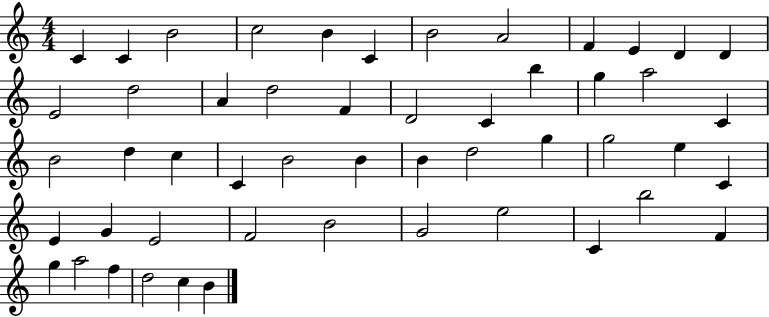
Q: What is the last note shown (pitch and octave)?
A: B4